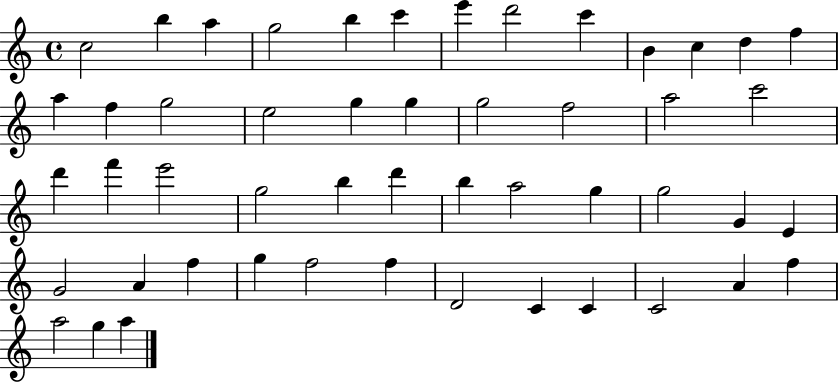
{
  \clef treble
  \time 4/4
  \defaultTimeSignature
  \key c \major
  c''2 b''4 a''4 | g''2 b''4 c'''4 | e'''4 d'''2 c'''4 | b'4 c''4 d''4 f''4 | \break a''4 f''4 g''2 | e''2 g''4 g''4 | g''2 f''2 | a''2 c'''2 | \break d'''4 f'''4 e'''2 | g''2 b''4 d'''4 | b''4 a''2 g''4 | g''2 g'4 e'4 | \break g'2 a'4 f''4 | g''4 f''2 f''4 | d'2 c'4 c'4 | c'2 a'4 f''4 | \break a''2 g''4 a''4 | \bar "|."
}